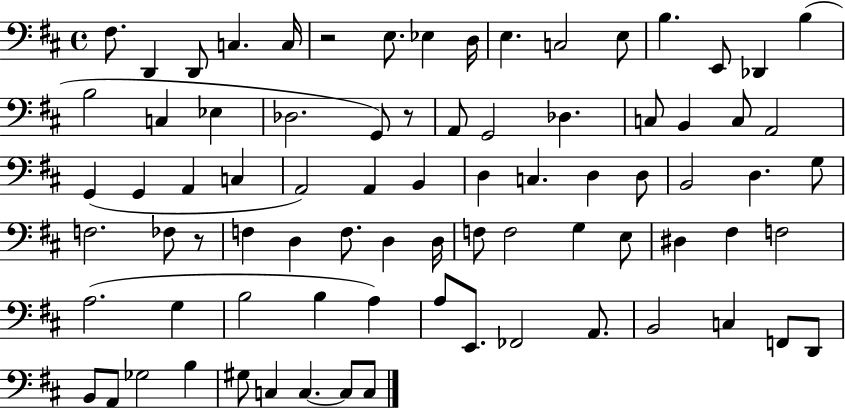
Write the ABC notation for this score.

X:1
T:
M:C
L:1/8
K:D clef=bass
F,3/2 D,,2 D,, =C,3 =C,/2 | z4 E,3/2 _E,2 D,/2 | E,3 =C,4 E, | B,3 E,, _D,,2 (B,2 |
B,4 =C,2 _E,2 | _D,6 G,,) z | A,, G,,4 _D,3 | =C, B,,2 =C, A,,4 |
(G,,2 G,,2 A,,2 =C,2 | A,,4) A,,2 B,,2 | D,2 =C,3 D,2 D, | B,,4 D,3 G, |
=F,6 _F, z | =F,2 D,2 =F,3/2 D,2 D,/2 | =F, =F,4 G,2 E, | ^D,2 F,2 =F,4 |
(A,6 G,2 | B,4 B,2 A,2) | A, E,,3/2 _F,,4 A,,3/2 | B,,4 =C,2 =F,, D,, |
B,, A,, _G,4 B,2 | ^G, =C,2 =C,3- =C, =C, |]